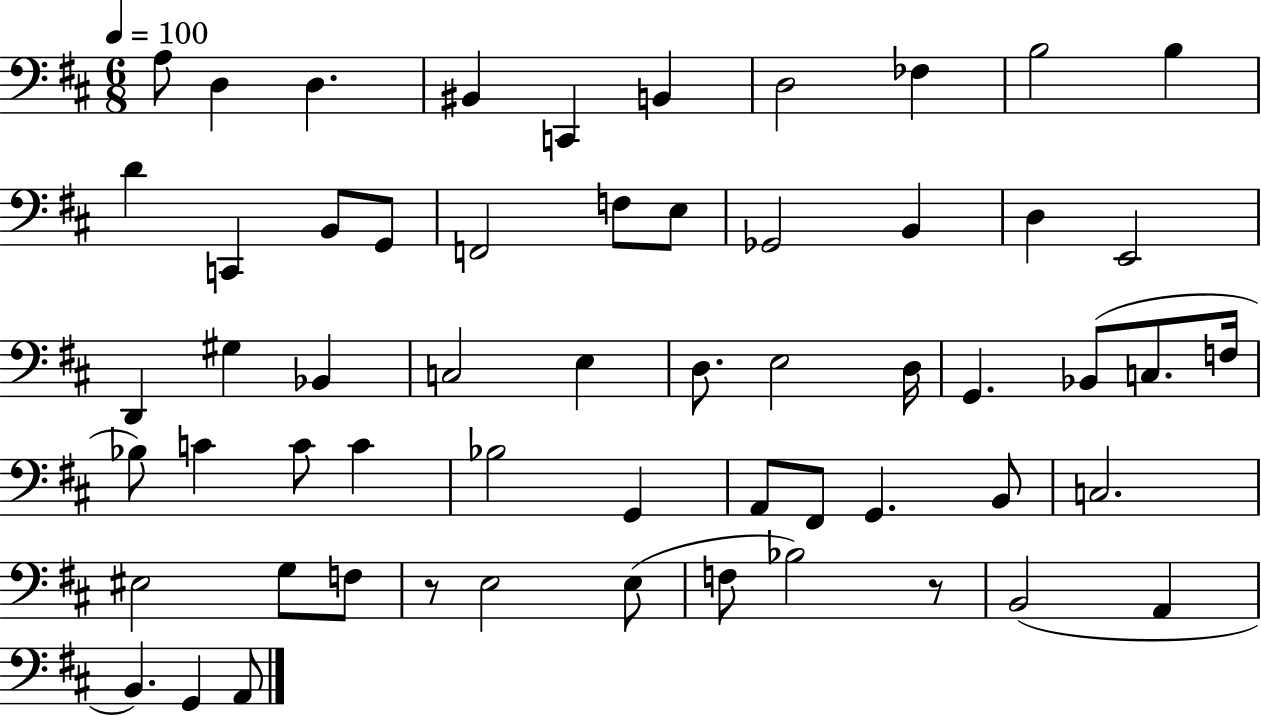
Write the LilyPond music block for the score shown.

{
  \clef bass
  \numericTimeSignature
  \time 6/8
  \key d \major
  \tempo 4 = 100
  a8 d4 d4. | bis,4 c,4 b,4 | d2 fes4 | b2 b4 | \break d'4 c,4 b,8 g,8 | f,2 f8 e8 | ges,2 b,4 | d4 e,2 | \break d,4 gis4 bes,4 | c2 e4 | d8. e2 d16 | g,4. bes,8( c8. f16 | \break bes8) c'4 c'8 c'4 | bes2 g,4 | a,8 fis,8 g,4. b,8 | c2. | \break eis2 g8 f8 | r8 e2 e8( | f8 bes2) r8 | b,2( a,4 | \break b,4.) g,4 a,8 | \bar "|."
}